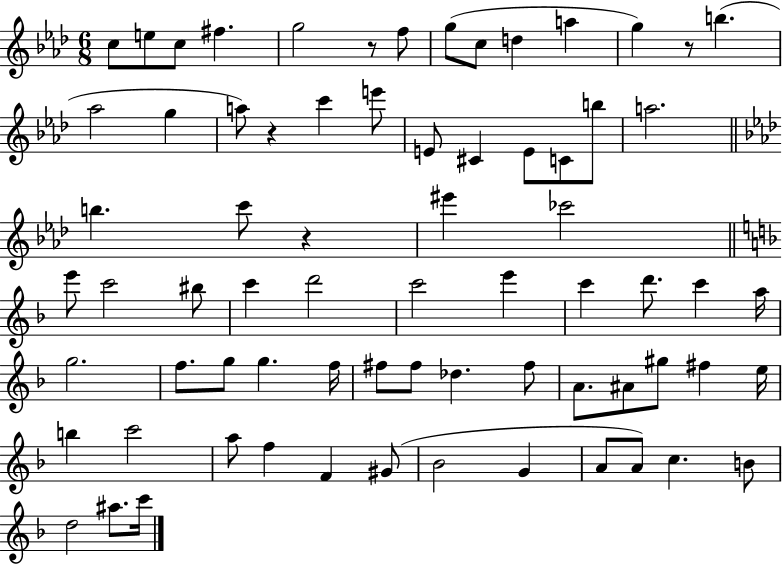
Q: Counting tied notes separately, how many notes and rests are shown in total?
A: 71